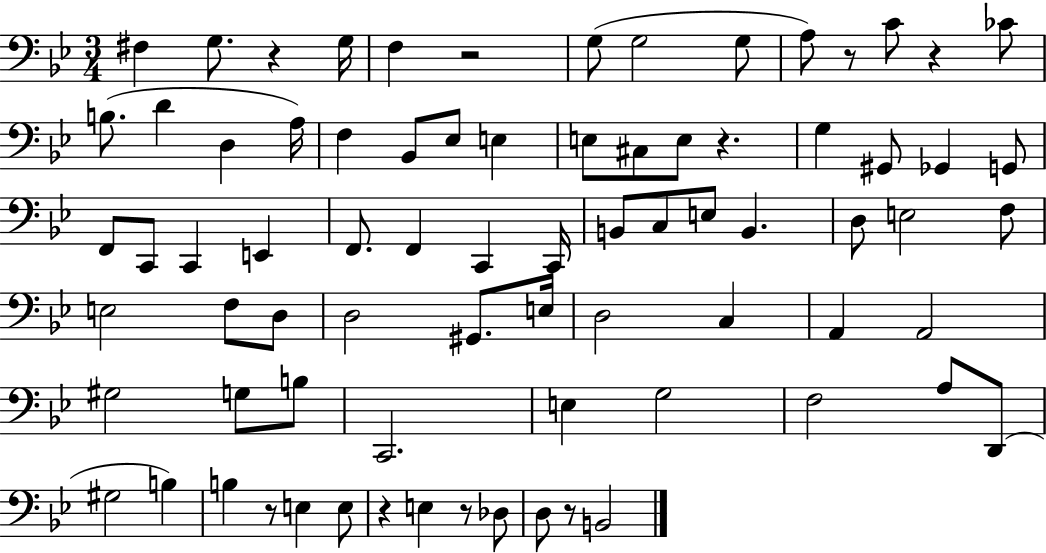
{
  \clef bass
  \numericTimeSignature
  \time 3/4
  \key bes \major
  fis4 g8. r4 g16 | f4 r2 | g8( g2 g8 | a8) r8 c'8 r4 ces'8 | \break b8.( d'4 d4 a16) | f4 bes,8 ees8 e4 | e8 cis8 e8 r4. | g4 gis,8 ges,4 g,8 | \break f,8 c,8 c,4 e,4 | f,8. f,4 c,4 c,16 | b,8 c8 e8 b,4. | d8 e2 f8 | \break e2 f8 d8 | d2 gis,8. e16 | d2 c4 | a,4 a,2 | \break gis2 g8 b8 | c,2. | e4 g2 | f2 a8 d,8( | \break gis2 b4) | b4 r8 e4 e8 | r4 e4 r8 des8 | d8 r8 b,2 | \break \bar "|."
}